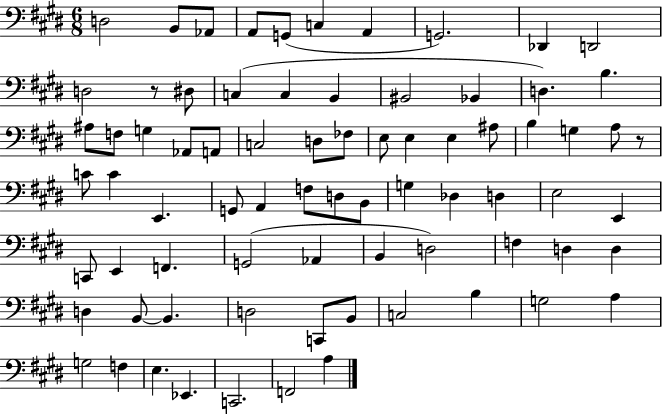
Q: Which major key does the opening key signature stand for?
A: E major